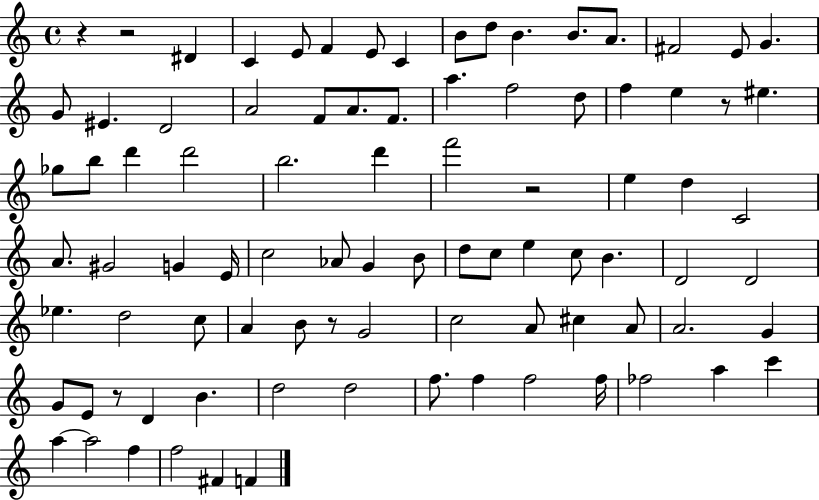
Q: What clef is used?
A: treble